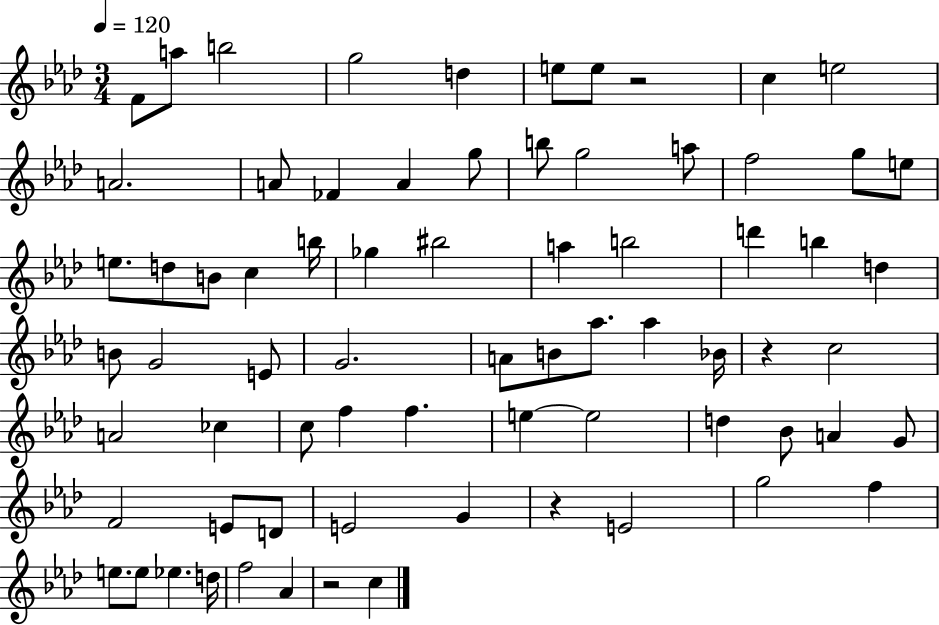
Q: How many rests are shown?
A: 4